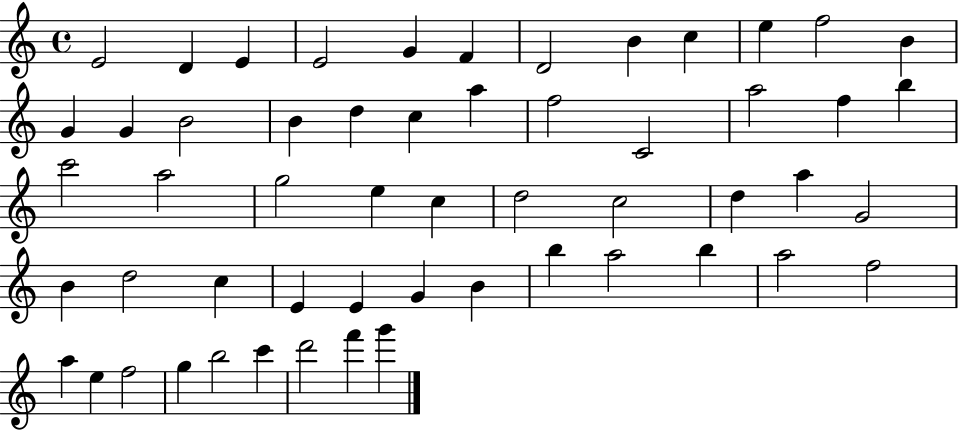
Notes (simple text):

E4/h D4/q E4/q E4/h G4/q F4/q D4/h B4/q C5/q E5/q F5/h B4/q G4/q G4/q B4/h B4/q D5/q C5/q A5/q F5/h C4/h A5/h F5/q B5/q C6/h A5/h G5/h E5/q C5/q D5/h C5/h D5/q A5/q G4/h B4/q D5/h C5/q E4/q E4/q G4/q B4/q B5/q A5/h B5/q A5/h F5/h A5/q E5/q F5/h G5/q B5/h C6/q D6/h F6/q G6/q